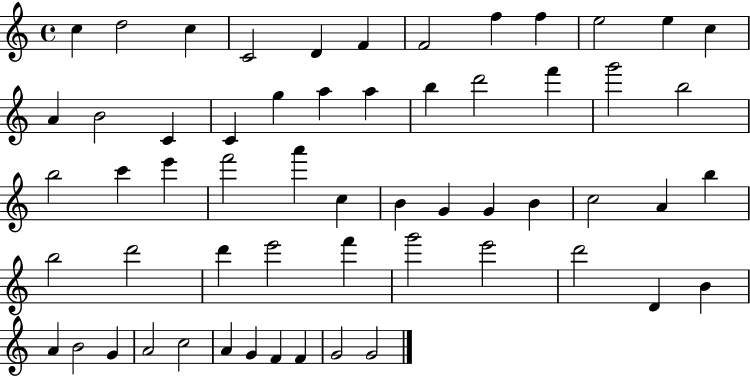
X:1
T:
M:C
L:1/8
K:C
c2 d4 c2 | C4 D2 F2 | F4 f2 f2 | e4 e2 c2 |
A2 B4 C2 | C2 g2 a2 a2 | b2 d'4 f'2 | g'4 b4 |
b4 c'2 e'2 | f'4 a'2 c2 | B2 G2 G2 B2 | c4 A2 b2 |
b4 d'4 | d'2 e'4 f'2 | g'4 e'4 | d'4 D2 B2 |
A2 B4 G2 | A4 c4 | A2 G2 F2 F2 | G4 G4 |]